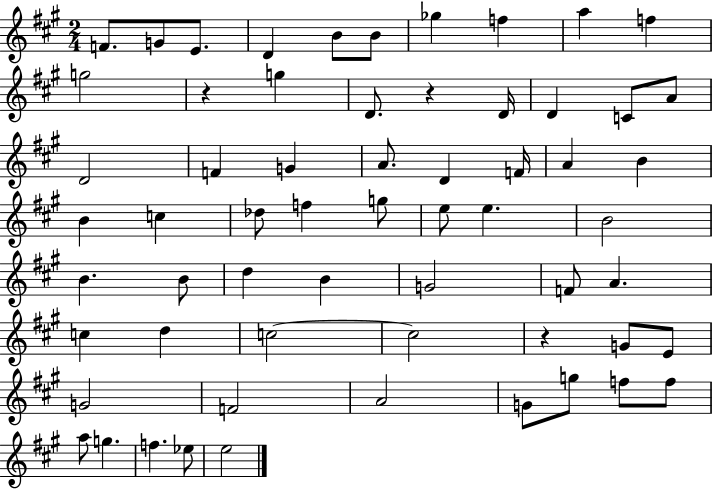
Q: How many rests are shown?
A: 3